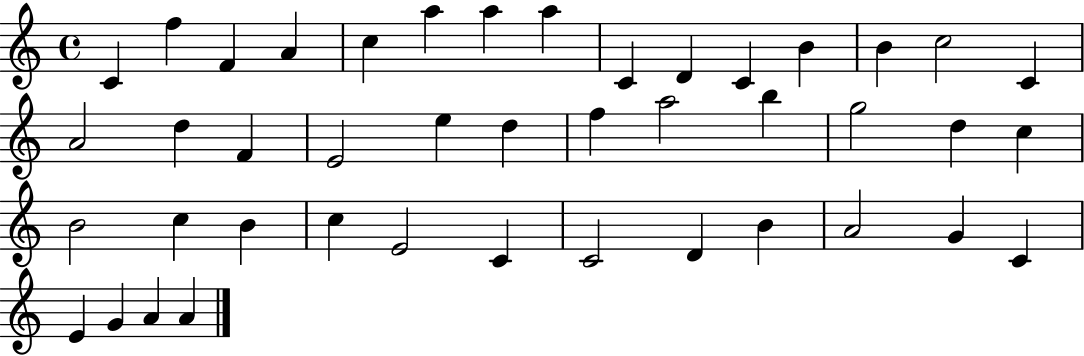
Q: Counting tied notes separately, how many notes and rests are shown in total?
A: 43